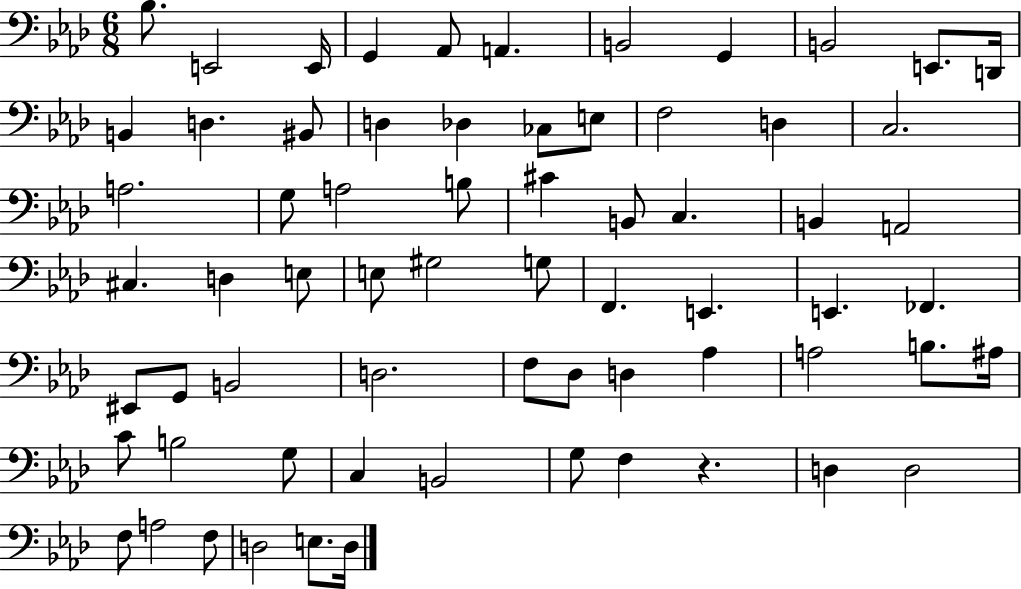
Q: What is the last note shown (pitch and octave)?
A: D3